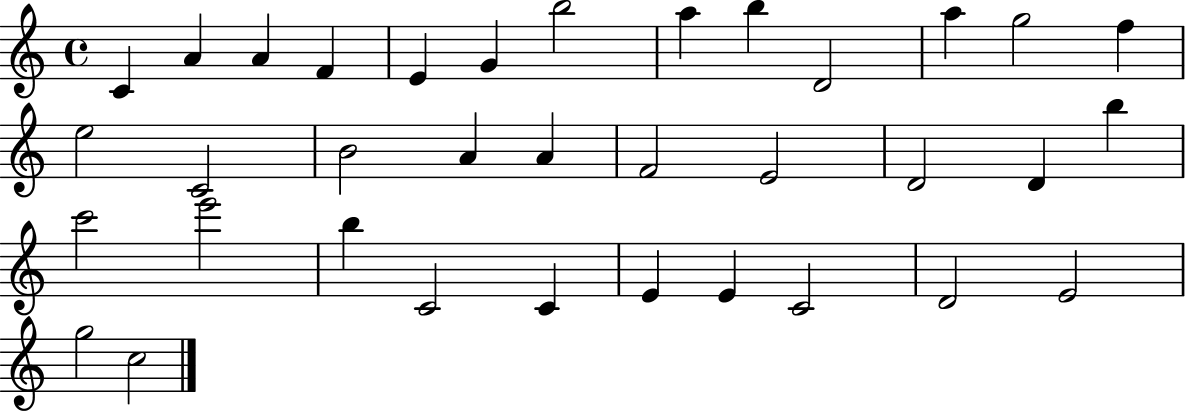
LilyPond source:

{
  \clef treble
  \time 4/4
  \defaultTimeSignature
  \key c \major
  c'4 a'4 a'4 f'4 | e'4 g'4 b''2 | a''4 b''4 d'2 | a''4 g''2 f''4 | \break e''2 c'2 | b'2 a'4 a'4 | f'2 e'2 | d'2 d'4 b''4 | \break c'''2 e'''2 | b''4 c'2 c'4 | e'4 e'4 c'2 | d'2 e'2 | \break g''2 c''2 | \bar "|."
}